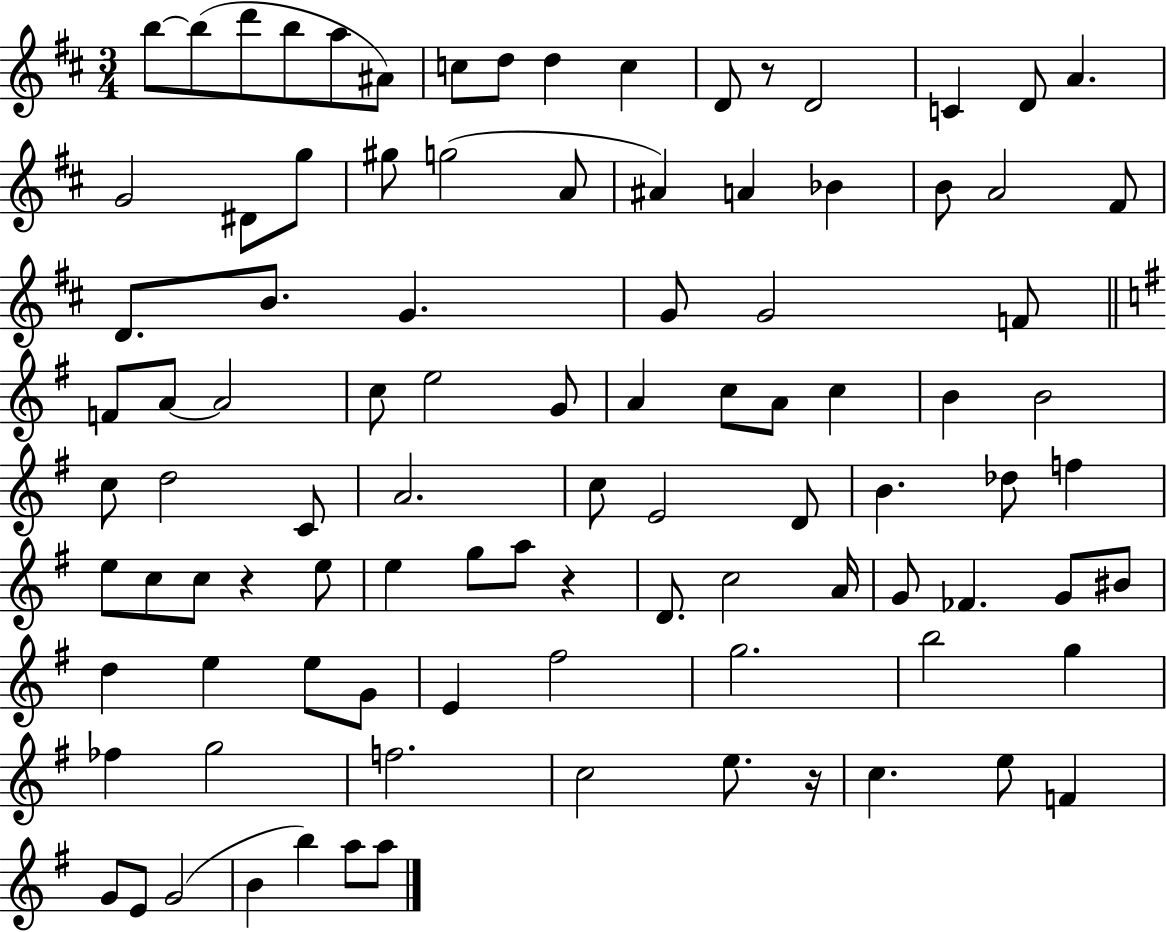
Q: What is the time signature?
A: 3/4